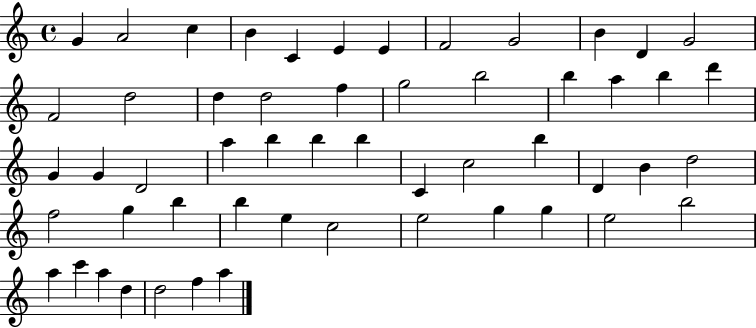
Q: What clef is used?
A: treble